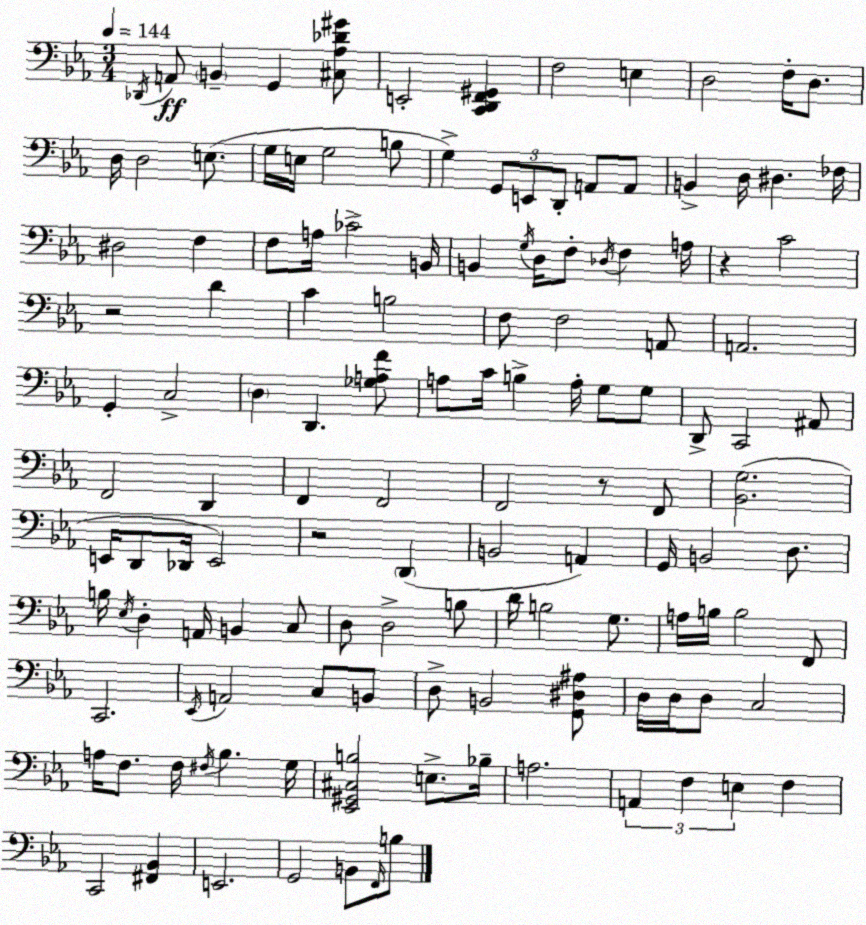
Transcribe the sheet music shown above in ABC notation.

X:1
T:
M:3/4
L:1/8
Q:1/4=144
K:Cm clef=bass
{/_D,,/2} !ff!=A,, !tenuto!=B,,2 G,,2 [^C,_A,_D^G] | .=E,,4 [C,,D,,F,,^G,,]2 | F,4 =E,2 | D,4 .F,/2 D,3/2 |
D,/2 D,4 (=E,3/2 | G,/2 =E,/2 G,4 =B, | !accent!G,2) (3G,, =E,, .D,, =A,, =A,, | !accent!=B,,2 D,/2 ^D,3 _F,/2 |
^D,4 F,2 | F, =A,/2 !accent!_C4 =B,,/2 | =B,,2 {/G,/2} D,/2 .F, {/_D,/2} F,2 =A,/2 | z2 C4 |
z4 D2 | C2 =B,4 | F, F,4 =A,, | =A,,6 |
.G,,2 !accent!C,4 | D,2 D,,3 [_G,=A,F] | =A, C/2 !accent!=B,2 .=A,/2 G, G, | !accent!D,, C,,4 ^A,, |
F,,4 D,,2 | F,,2 F,,4 | F,,4 z F,, | ([B,,G,]6 |
=E,,/2 D,, _D,,/2 =E,,4) | z4 (D,,2 | =B,,4 =A,,2) | G,,/2 =B,,4 D,3/2 |
=B,/2 {/E,/2} .D,2 =A,,/2 =B,,2 C, | D, !accent!D,4 =B, | D/2 =B,4 G,3/2 | =A,/2 =B,/2 =B,4 F,, |
C,,6 | {/E,,/2} =A,,4 C, =B,, | !accent!D, =B,,4 [G,,^D,^A,] | D,/2 D,/2 D, C,4 |
=A,/2 F,3/2 F,/2 {/^F,/2} B,3 G,/2 | [E,,^G,,^C,=B,]4 !accent!=E,3/2 !tenuto!_B,/2 | =A,6 | (3=A,,2 F,2 =E,2 F,2 |
C,,4 [^F,,B,,]2 | =E,,6 | G,,4 =B,, {F,,/2} =B, |]